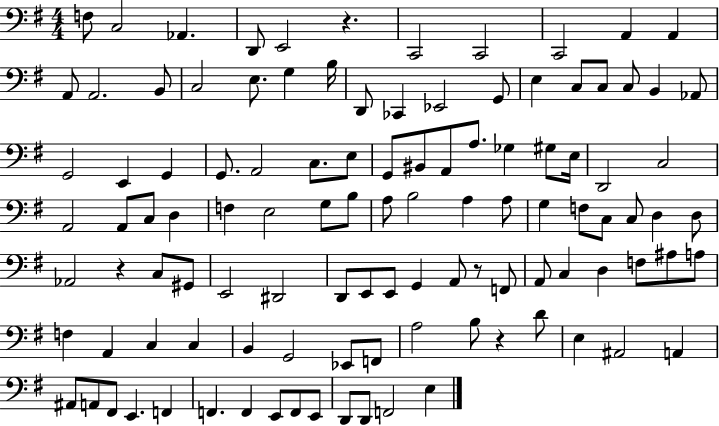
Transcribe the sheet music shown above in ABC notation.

X:1
T:
M:4/4
L:1/8
K:G clef=bass
=F, C,4 _A,,3 | D,, E,,4 z3 | C,,4 C,,4 | C,,4 A,,2 A,,2 |
A,, A,,6 B,, | C,4 E,3/2 G,2 B,/2 | D,, _C,,2 _E,,4 G,, | E,2 C, C, C, B,,2 _A,, |
G,,4 E,,2 G,,2 | G,,3/2 A,,4 C,3/2 E, | G,, ^B,, A,, A,3/2 _G,2 ^G, E,/2 | D,,4 C,4 |
A,,4 A,, C, D,2 | =F,2 E,4 G, B, | A, B,4 A,2 A, | G,2 =F, C, C, D,2 D, |
_A,,4 z2 C, ^G,, | E,,4 ^D,,4 | D,, E,, E,, G,,2 A,, z =F,, | A,, C,2 D,2 =F, ^A, =A, |
=F,2 A,,2 C,2 C,2 | B,,2 G,,4 _E,, =F,, | A,4 B, z2 D | E,2 ^A,,4 =A,,2 |
^A,, =A,, F,, E,,3 =F,,2 | =F,,3 =F,,2 E,, =F,, E,, | D,, D,, =F,,4 E,2 |]